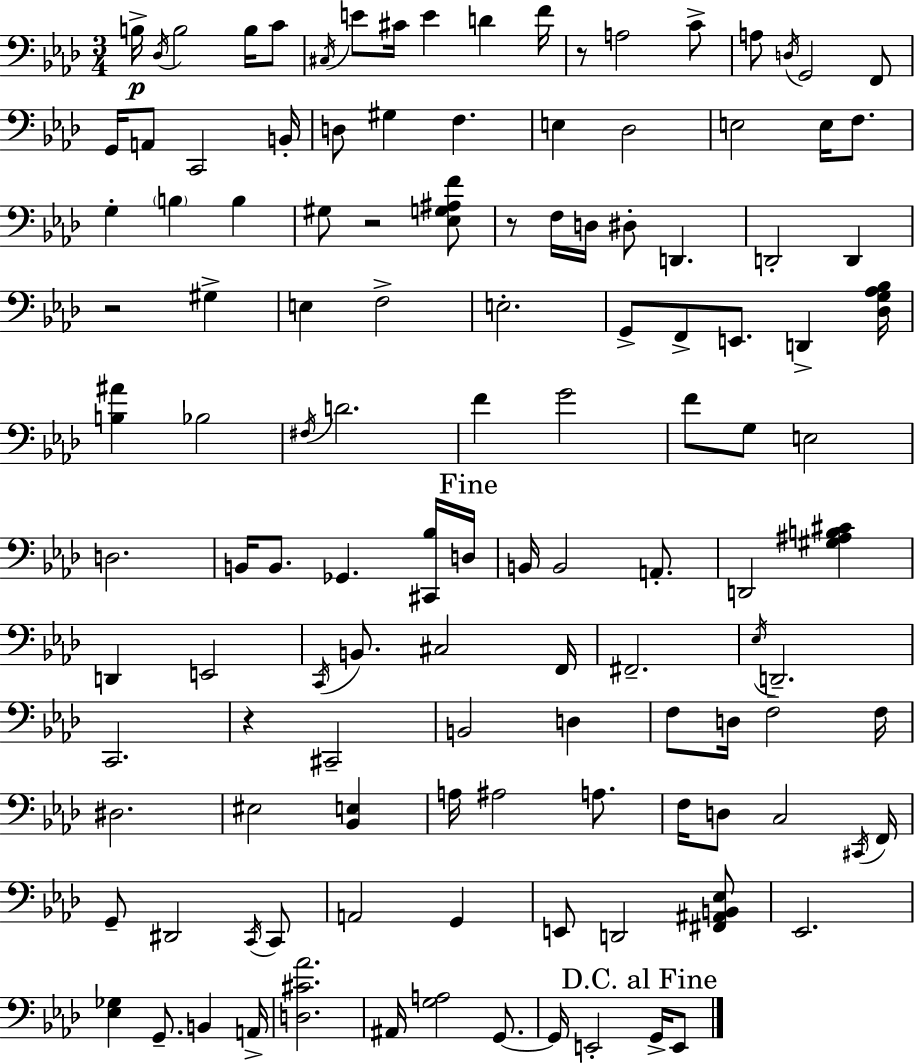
B3/s {Db3/s} B3/h B3/s C4/e {C#3/s} E4/e C#4/s E4/q D4/q F4/s R/e A3/h C4/e A3/e {D3/s} G2/h F2/e G2/s A2/e C2/h B2/s D3/e G#3/q F3/q. E3/q Db3/h E3/h E3/s F3/e. G3/q B3/q B3/q G#3/e R/h [Eb3,G3,A#3,F4]/e R/e F3/s D3/s D#3/e D2/q. D2/h D2/q R/h G#3/q E3/q F3/h E3/h. G2/e F2/e E2/e. D2/q [Db3,G3,Ab3,Bb3]/s [B3,A#4]/q Bb3/h {F#3/s} D4/h. F4/q G4/h F4/e G3/e E3/h D3/h. B2/s B2/e. Gb2/q. [C#2,Bb3]/s D3/s B2/s B2/h A2/e. D2/h [G#3,A#3,B3,C#4]/q D2/q E2/h {C2/s} B2/e. C#3/h F2/s F#2/h. {Eb3/s} D2/h. C2/h. R/q C#2/h B2/h D3/q F3/e D3/s F3/h F3/s D#3/h. E#3/h [Bb2,E3]/q A3/s A#3/h A3/e. F3/s D3/e C3/h {C#2/s} F2/s G2/e D#2/h {C2/s} C2/e A2/h G2/q E2/e D2/h [F#2,A#2,B2,Eb3]/e Eb2/h. [Eb3,Gb3]/q G2/e. B2/q A2/s [D3,C#4,Ab4]/h. A#2/s [G3,A3]/h G2/e. G2/s E2/h G2/s E2/e